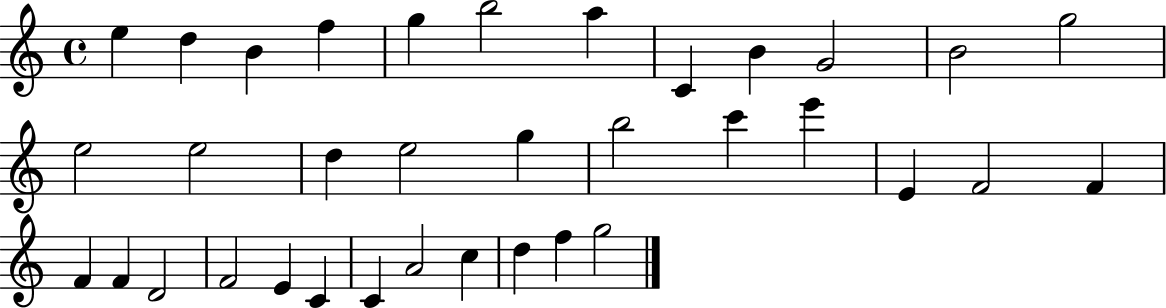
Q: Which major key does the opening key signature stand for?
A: C major